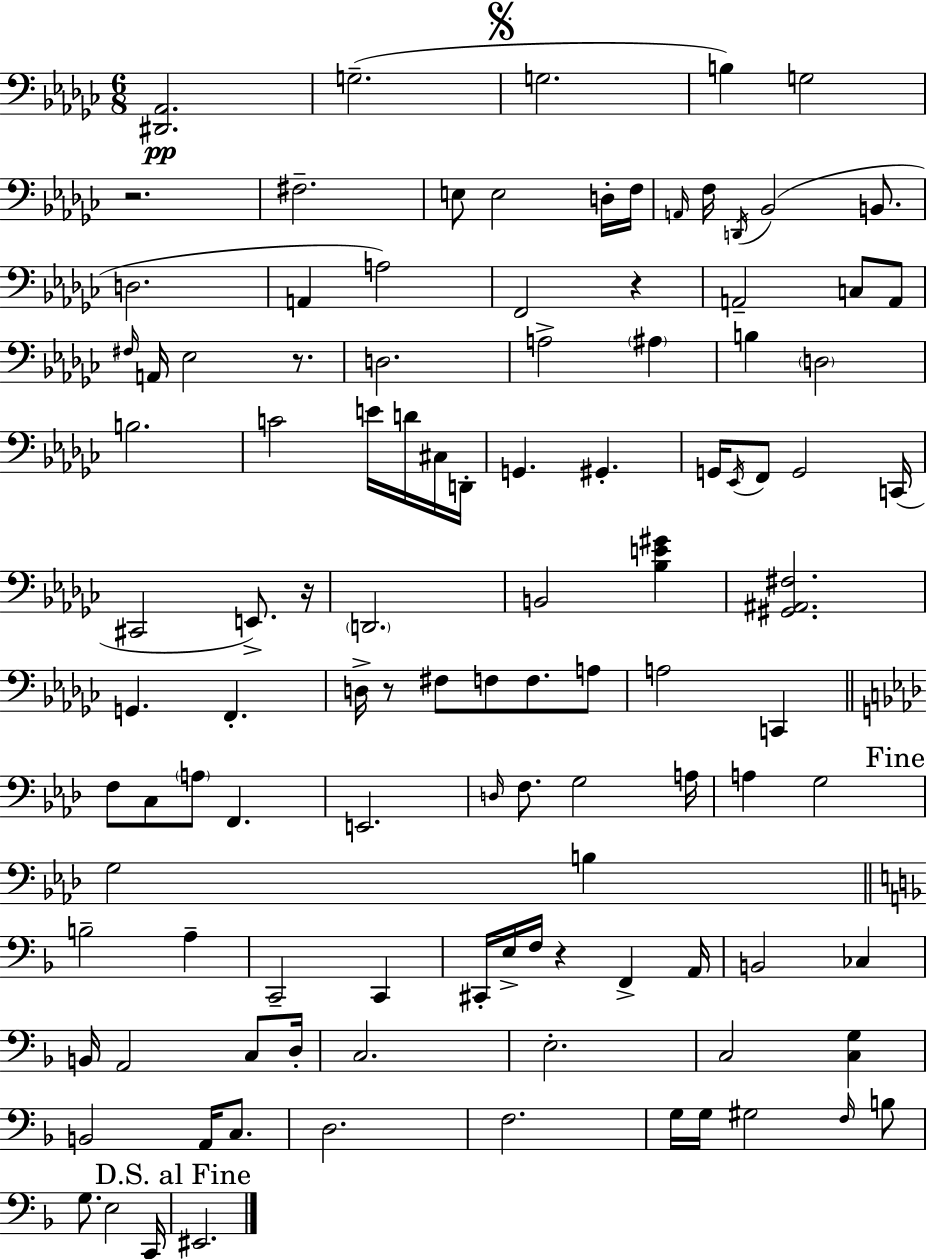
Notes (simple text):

[D#2,Ab2]/h. G3/h. G3/h. B3/q G3/h R/h. F#3/h. E3/e E3/h D3/s F3/s {A2/s} F3/s {D2/s} Bb2/h B2/e. D3/h. A2/q A3/h F2/h R/q A2/h C3/e A2/e {F#3/s} A2/s Eb3/h R/e. D3/h. A3/h A#3/q B3/q D3/h B3/h. C4/h E4/s D4/s C#3/s D2/s G2/q. G#2/q. G2/s {Eb2/s} F2/e G2/h C2/s C#2/h E2/e. R/s D2/h. B2/h [Bb3,E4,G#4]/q [G#2,A#2,F#3]/h. G2/q. F2/q. D3/s R/e F#3/e F3/e F3/e. A3/e A3/h C2/q F3/e C3/e A3/e F2/q. E2/h. {D3/s} F3/e. G3/h A3/s A3/q G3/h G3/h B3/q B3/h A3/q C2/h C2/q C#2/s E3/s F3/s R/q F2/q A2/s B2/h Cb3/q B2/s A2/h C3/e D3/s C3/h. E3/h. C3/h [C3,G3]/q B2/h A2/s C3/e. D3/h. F3/h. G3/s G3/s G#3/h {F3/s} B3/e G3/e. E3/h C2/s E#2/h.